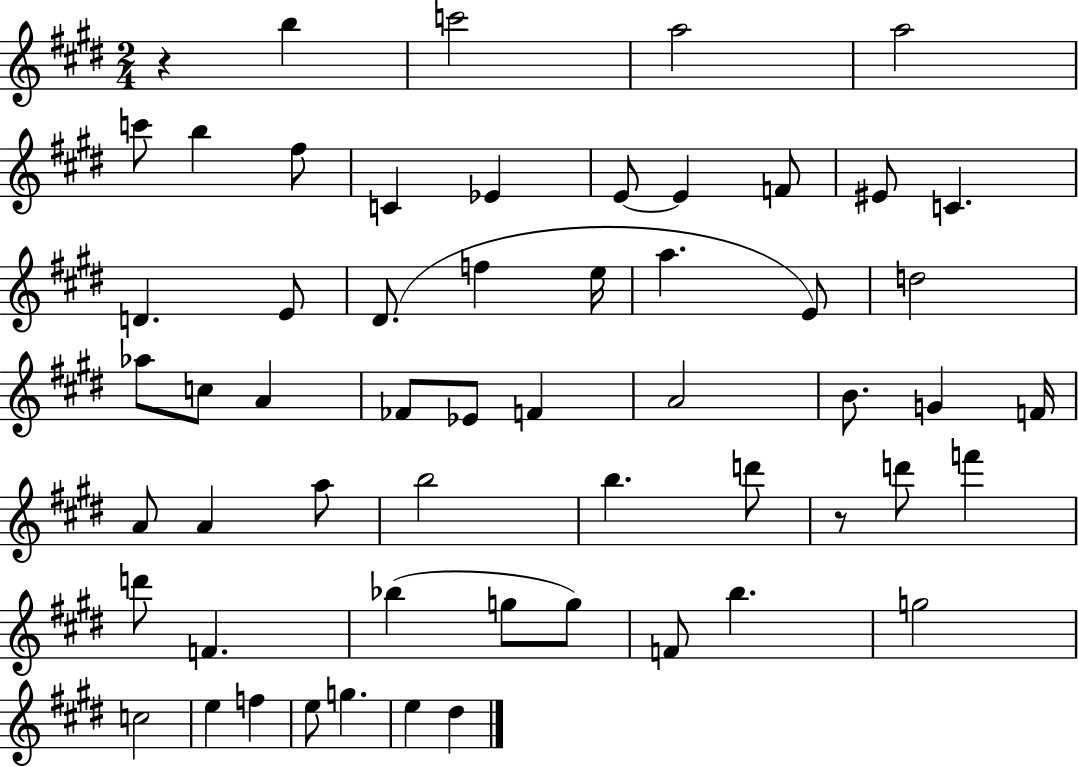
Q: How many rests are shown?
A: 2